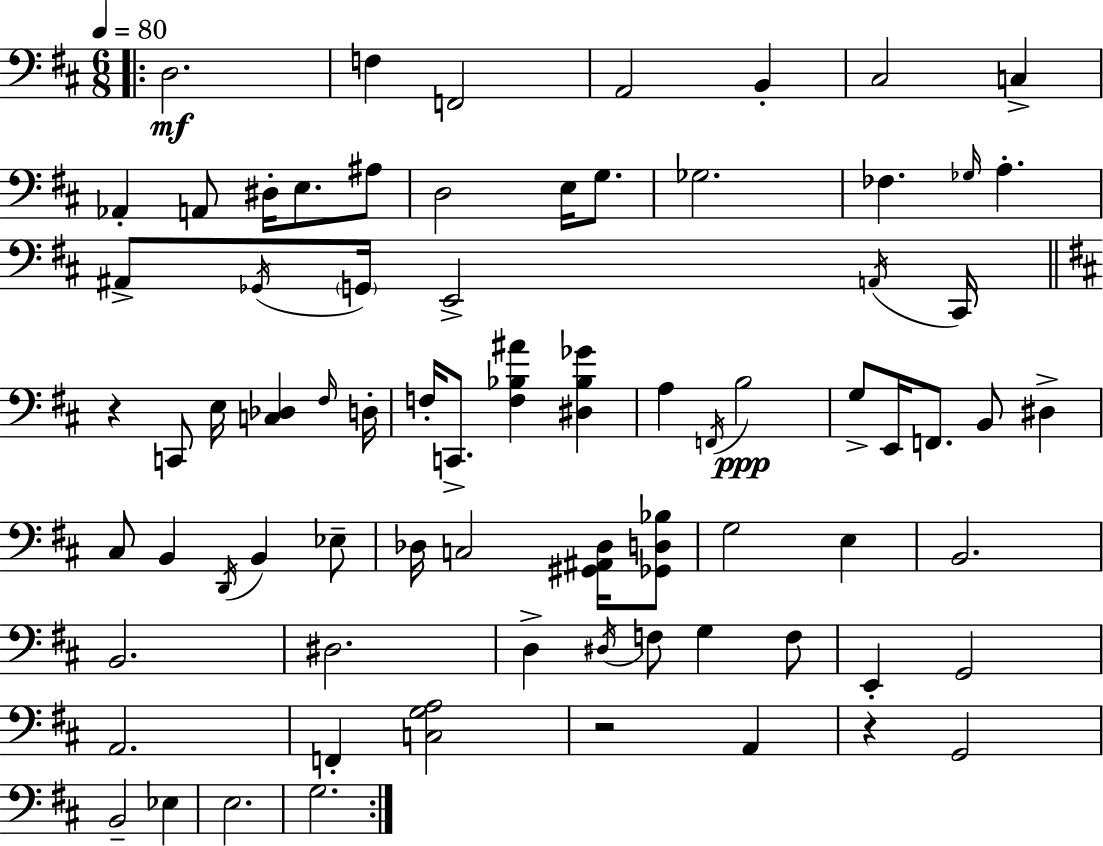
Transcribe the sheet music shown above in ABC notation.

X:1
T:
M:6/8
L:1/8
Q:1/4=80
K:D clef=bass
|: !mf!D,6 | =F,2 =F,,4 | A,,4 .B,,2 | C,4 !accent!=C,2 |
._A,,2 =A,, .^D,/2 E,3/2 ^A, | D,4 E,/2 G,3/2 | _G,6 | _F,3 {_G,/2} .A,3 |
!accent!^A,, {/_G,,/2} =G,,/2 !accent!E,,4 {/=A,,/2} C,,/2 ||
K:D clef=bass
z2 =C,, E,/2 [=C,_D,]2 {F,/2} .=D,/2 | .=F,/2 !accent!=C,,3/2 [=F,_B,^A]2 [^D,_B,_G]2 | A,2 {/=F,,/2} !ppp!B,4 | !accent!G, E,,/2 =F,,3/2 B,, !accent!^D,2 |
C, B,,2 {/D,,/2} B,,2 !tenuto!_E, | _D,/2 =C,4 [^G,,^A,,_D,]/2 [_G,,=D,_B,] | G,4 E,2 | B,,6 |
B,,6 | ^D,6 | !accent!D,2 {/^D,/2} =F, G,2 =F, | .E,,2 G,,4 |
A,,6 | .=F,,2 [=C,G,A,]4 | z4 A,,2 | z2 G,,4 |
!tenuto!B,,4 _E,2 | E,6 | G,6 :|